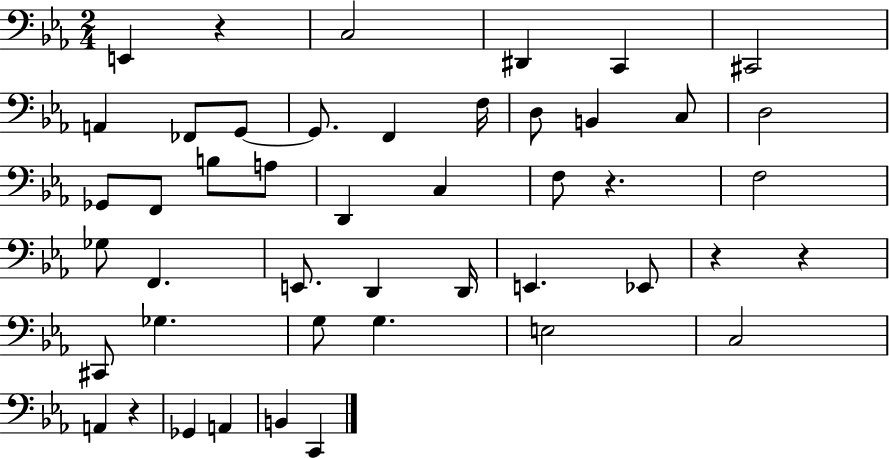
{
  \clef bass
  \numericTimeSignature
  \time 2/4
  \key ees \major
  e,4 r4 | c2 | dis,4 c,4 | cis,2 | \break a,4 fes,8 g,8~ | g,8. f,4 f16 | d8 b,4 c8 | d2 | \break ges,8 f,8 b8 a8 | d,4 c4 | f8 r4. | f2 | \break ges8 f,4. | e,8. d,4 d,16 | e,4. ees,8 | r4 r4 | \break cis,8 ges4. | g8 g4. | e2 | c2 | \break a,4 r4 | ges,4 a,4 | b,4 c,4 | \bar "|."
}